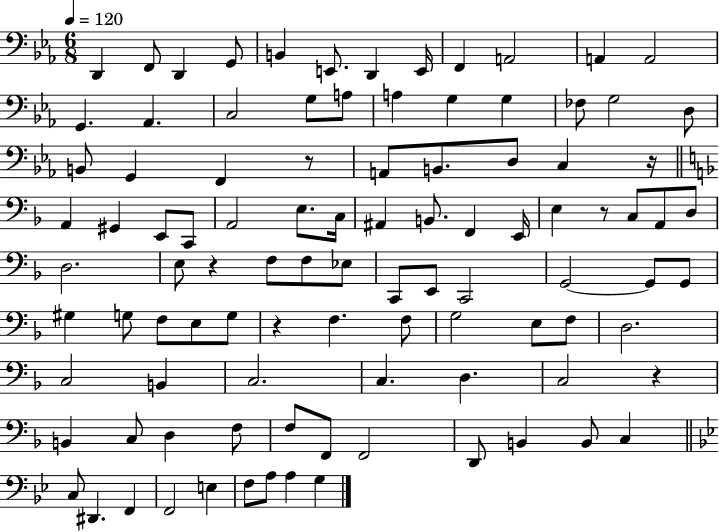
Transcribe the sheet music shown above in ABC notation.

X:1
T:
M:6/8
L:1/8
Q:1/4=120
K:Eb clef=bass
D,,2 F,, D,,2 G,, | =B,,2 =E,,3/2 D,,2 =E,,/2 | F,,2 =A,,4 | =A,,2 =A,,4 |
G,,3 A,,3 | C,4 G, =A, | =A,2 G,2 G,2 | _F, G,4 D, |
=B,, G,,2 F,,2 z | =A,, =B,,3/2 D, C,2 z/2 ||
K:F clef=bass
A,,2 ^G,,2 E,, C,, | A,,4 E,3/2 C,/2 | ^A,,2 =B,,3/2 F,,2 E,,/2 | E,2 z C, A,, D, |
D,6 | E, z2 F, F, _E, | C,, E,, C,,4 | G,,4- G,, G,, |
^G,2 =G, F, E, =G, | z2 F,3 F, | G,4 E, F, | D,6 |
C,4 =B,,2 | C,6 | C,3 D,3 | C,4 z2 |
=B,,2 C, D,2 F, | F, F,, F,,4 | D,, =B,,2 =B,, C,2 ||
K:Gm clef=bass
C, ^D,,3 F,,2 | F,,4 =E,2 | F, A, A,2 G,2 |]